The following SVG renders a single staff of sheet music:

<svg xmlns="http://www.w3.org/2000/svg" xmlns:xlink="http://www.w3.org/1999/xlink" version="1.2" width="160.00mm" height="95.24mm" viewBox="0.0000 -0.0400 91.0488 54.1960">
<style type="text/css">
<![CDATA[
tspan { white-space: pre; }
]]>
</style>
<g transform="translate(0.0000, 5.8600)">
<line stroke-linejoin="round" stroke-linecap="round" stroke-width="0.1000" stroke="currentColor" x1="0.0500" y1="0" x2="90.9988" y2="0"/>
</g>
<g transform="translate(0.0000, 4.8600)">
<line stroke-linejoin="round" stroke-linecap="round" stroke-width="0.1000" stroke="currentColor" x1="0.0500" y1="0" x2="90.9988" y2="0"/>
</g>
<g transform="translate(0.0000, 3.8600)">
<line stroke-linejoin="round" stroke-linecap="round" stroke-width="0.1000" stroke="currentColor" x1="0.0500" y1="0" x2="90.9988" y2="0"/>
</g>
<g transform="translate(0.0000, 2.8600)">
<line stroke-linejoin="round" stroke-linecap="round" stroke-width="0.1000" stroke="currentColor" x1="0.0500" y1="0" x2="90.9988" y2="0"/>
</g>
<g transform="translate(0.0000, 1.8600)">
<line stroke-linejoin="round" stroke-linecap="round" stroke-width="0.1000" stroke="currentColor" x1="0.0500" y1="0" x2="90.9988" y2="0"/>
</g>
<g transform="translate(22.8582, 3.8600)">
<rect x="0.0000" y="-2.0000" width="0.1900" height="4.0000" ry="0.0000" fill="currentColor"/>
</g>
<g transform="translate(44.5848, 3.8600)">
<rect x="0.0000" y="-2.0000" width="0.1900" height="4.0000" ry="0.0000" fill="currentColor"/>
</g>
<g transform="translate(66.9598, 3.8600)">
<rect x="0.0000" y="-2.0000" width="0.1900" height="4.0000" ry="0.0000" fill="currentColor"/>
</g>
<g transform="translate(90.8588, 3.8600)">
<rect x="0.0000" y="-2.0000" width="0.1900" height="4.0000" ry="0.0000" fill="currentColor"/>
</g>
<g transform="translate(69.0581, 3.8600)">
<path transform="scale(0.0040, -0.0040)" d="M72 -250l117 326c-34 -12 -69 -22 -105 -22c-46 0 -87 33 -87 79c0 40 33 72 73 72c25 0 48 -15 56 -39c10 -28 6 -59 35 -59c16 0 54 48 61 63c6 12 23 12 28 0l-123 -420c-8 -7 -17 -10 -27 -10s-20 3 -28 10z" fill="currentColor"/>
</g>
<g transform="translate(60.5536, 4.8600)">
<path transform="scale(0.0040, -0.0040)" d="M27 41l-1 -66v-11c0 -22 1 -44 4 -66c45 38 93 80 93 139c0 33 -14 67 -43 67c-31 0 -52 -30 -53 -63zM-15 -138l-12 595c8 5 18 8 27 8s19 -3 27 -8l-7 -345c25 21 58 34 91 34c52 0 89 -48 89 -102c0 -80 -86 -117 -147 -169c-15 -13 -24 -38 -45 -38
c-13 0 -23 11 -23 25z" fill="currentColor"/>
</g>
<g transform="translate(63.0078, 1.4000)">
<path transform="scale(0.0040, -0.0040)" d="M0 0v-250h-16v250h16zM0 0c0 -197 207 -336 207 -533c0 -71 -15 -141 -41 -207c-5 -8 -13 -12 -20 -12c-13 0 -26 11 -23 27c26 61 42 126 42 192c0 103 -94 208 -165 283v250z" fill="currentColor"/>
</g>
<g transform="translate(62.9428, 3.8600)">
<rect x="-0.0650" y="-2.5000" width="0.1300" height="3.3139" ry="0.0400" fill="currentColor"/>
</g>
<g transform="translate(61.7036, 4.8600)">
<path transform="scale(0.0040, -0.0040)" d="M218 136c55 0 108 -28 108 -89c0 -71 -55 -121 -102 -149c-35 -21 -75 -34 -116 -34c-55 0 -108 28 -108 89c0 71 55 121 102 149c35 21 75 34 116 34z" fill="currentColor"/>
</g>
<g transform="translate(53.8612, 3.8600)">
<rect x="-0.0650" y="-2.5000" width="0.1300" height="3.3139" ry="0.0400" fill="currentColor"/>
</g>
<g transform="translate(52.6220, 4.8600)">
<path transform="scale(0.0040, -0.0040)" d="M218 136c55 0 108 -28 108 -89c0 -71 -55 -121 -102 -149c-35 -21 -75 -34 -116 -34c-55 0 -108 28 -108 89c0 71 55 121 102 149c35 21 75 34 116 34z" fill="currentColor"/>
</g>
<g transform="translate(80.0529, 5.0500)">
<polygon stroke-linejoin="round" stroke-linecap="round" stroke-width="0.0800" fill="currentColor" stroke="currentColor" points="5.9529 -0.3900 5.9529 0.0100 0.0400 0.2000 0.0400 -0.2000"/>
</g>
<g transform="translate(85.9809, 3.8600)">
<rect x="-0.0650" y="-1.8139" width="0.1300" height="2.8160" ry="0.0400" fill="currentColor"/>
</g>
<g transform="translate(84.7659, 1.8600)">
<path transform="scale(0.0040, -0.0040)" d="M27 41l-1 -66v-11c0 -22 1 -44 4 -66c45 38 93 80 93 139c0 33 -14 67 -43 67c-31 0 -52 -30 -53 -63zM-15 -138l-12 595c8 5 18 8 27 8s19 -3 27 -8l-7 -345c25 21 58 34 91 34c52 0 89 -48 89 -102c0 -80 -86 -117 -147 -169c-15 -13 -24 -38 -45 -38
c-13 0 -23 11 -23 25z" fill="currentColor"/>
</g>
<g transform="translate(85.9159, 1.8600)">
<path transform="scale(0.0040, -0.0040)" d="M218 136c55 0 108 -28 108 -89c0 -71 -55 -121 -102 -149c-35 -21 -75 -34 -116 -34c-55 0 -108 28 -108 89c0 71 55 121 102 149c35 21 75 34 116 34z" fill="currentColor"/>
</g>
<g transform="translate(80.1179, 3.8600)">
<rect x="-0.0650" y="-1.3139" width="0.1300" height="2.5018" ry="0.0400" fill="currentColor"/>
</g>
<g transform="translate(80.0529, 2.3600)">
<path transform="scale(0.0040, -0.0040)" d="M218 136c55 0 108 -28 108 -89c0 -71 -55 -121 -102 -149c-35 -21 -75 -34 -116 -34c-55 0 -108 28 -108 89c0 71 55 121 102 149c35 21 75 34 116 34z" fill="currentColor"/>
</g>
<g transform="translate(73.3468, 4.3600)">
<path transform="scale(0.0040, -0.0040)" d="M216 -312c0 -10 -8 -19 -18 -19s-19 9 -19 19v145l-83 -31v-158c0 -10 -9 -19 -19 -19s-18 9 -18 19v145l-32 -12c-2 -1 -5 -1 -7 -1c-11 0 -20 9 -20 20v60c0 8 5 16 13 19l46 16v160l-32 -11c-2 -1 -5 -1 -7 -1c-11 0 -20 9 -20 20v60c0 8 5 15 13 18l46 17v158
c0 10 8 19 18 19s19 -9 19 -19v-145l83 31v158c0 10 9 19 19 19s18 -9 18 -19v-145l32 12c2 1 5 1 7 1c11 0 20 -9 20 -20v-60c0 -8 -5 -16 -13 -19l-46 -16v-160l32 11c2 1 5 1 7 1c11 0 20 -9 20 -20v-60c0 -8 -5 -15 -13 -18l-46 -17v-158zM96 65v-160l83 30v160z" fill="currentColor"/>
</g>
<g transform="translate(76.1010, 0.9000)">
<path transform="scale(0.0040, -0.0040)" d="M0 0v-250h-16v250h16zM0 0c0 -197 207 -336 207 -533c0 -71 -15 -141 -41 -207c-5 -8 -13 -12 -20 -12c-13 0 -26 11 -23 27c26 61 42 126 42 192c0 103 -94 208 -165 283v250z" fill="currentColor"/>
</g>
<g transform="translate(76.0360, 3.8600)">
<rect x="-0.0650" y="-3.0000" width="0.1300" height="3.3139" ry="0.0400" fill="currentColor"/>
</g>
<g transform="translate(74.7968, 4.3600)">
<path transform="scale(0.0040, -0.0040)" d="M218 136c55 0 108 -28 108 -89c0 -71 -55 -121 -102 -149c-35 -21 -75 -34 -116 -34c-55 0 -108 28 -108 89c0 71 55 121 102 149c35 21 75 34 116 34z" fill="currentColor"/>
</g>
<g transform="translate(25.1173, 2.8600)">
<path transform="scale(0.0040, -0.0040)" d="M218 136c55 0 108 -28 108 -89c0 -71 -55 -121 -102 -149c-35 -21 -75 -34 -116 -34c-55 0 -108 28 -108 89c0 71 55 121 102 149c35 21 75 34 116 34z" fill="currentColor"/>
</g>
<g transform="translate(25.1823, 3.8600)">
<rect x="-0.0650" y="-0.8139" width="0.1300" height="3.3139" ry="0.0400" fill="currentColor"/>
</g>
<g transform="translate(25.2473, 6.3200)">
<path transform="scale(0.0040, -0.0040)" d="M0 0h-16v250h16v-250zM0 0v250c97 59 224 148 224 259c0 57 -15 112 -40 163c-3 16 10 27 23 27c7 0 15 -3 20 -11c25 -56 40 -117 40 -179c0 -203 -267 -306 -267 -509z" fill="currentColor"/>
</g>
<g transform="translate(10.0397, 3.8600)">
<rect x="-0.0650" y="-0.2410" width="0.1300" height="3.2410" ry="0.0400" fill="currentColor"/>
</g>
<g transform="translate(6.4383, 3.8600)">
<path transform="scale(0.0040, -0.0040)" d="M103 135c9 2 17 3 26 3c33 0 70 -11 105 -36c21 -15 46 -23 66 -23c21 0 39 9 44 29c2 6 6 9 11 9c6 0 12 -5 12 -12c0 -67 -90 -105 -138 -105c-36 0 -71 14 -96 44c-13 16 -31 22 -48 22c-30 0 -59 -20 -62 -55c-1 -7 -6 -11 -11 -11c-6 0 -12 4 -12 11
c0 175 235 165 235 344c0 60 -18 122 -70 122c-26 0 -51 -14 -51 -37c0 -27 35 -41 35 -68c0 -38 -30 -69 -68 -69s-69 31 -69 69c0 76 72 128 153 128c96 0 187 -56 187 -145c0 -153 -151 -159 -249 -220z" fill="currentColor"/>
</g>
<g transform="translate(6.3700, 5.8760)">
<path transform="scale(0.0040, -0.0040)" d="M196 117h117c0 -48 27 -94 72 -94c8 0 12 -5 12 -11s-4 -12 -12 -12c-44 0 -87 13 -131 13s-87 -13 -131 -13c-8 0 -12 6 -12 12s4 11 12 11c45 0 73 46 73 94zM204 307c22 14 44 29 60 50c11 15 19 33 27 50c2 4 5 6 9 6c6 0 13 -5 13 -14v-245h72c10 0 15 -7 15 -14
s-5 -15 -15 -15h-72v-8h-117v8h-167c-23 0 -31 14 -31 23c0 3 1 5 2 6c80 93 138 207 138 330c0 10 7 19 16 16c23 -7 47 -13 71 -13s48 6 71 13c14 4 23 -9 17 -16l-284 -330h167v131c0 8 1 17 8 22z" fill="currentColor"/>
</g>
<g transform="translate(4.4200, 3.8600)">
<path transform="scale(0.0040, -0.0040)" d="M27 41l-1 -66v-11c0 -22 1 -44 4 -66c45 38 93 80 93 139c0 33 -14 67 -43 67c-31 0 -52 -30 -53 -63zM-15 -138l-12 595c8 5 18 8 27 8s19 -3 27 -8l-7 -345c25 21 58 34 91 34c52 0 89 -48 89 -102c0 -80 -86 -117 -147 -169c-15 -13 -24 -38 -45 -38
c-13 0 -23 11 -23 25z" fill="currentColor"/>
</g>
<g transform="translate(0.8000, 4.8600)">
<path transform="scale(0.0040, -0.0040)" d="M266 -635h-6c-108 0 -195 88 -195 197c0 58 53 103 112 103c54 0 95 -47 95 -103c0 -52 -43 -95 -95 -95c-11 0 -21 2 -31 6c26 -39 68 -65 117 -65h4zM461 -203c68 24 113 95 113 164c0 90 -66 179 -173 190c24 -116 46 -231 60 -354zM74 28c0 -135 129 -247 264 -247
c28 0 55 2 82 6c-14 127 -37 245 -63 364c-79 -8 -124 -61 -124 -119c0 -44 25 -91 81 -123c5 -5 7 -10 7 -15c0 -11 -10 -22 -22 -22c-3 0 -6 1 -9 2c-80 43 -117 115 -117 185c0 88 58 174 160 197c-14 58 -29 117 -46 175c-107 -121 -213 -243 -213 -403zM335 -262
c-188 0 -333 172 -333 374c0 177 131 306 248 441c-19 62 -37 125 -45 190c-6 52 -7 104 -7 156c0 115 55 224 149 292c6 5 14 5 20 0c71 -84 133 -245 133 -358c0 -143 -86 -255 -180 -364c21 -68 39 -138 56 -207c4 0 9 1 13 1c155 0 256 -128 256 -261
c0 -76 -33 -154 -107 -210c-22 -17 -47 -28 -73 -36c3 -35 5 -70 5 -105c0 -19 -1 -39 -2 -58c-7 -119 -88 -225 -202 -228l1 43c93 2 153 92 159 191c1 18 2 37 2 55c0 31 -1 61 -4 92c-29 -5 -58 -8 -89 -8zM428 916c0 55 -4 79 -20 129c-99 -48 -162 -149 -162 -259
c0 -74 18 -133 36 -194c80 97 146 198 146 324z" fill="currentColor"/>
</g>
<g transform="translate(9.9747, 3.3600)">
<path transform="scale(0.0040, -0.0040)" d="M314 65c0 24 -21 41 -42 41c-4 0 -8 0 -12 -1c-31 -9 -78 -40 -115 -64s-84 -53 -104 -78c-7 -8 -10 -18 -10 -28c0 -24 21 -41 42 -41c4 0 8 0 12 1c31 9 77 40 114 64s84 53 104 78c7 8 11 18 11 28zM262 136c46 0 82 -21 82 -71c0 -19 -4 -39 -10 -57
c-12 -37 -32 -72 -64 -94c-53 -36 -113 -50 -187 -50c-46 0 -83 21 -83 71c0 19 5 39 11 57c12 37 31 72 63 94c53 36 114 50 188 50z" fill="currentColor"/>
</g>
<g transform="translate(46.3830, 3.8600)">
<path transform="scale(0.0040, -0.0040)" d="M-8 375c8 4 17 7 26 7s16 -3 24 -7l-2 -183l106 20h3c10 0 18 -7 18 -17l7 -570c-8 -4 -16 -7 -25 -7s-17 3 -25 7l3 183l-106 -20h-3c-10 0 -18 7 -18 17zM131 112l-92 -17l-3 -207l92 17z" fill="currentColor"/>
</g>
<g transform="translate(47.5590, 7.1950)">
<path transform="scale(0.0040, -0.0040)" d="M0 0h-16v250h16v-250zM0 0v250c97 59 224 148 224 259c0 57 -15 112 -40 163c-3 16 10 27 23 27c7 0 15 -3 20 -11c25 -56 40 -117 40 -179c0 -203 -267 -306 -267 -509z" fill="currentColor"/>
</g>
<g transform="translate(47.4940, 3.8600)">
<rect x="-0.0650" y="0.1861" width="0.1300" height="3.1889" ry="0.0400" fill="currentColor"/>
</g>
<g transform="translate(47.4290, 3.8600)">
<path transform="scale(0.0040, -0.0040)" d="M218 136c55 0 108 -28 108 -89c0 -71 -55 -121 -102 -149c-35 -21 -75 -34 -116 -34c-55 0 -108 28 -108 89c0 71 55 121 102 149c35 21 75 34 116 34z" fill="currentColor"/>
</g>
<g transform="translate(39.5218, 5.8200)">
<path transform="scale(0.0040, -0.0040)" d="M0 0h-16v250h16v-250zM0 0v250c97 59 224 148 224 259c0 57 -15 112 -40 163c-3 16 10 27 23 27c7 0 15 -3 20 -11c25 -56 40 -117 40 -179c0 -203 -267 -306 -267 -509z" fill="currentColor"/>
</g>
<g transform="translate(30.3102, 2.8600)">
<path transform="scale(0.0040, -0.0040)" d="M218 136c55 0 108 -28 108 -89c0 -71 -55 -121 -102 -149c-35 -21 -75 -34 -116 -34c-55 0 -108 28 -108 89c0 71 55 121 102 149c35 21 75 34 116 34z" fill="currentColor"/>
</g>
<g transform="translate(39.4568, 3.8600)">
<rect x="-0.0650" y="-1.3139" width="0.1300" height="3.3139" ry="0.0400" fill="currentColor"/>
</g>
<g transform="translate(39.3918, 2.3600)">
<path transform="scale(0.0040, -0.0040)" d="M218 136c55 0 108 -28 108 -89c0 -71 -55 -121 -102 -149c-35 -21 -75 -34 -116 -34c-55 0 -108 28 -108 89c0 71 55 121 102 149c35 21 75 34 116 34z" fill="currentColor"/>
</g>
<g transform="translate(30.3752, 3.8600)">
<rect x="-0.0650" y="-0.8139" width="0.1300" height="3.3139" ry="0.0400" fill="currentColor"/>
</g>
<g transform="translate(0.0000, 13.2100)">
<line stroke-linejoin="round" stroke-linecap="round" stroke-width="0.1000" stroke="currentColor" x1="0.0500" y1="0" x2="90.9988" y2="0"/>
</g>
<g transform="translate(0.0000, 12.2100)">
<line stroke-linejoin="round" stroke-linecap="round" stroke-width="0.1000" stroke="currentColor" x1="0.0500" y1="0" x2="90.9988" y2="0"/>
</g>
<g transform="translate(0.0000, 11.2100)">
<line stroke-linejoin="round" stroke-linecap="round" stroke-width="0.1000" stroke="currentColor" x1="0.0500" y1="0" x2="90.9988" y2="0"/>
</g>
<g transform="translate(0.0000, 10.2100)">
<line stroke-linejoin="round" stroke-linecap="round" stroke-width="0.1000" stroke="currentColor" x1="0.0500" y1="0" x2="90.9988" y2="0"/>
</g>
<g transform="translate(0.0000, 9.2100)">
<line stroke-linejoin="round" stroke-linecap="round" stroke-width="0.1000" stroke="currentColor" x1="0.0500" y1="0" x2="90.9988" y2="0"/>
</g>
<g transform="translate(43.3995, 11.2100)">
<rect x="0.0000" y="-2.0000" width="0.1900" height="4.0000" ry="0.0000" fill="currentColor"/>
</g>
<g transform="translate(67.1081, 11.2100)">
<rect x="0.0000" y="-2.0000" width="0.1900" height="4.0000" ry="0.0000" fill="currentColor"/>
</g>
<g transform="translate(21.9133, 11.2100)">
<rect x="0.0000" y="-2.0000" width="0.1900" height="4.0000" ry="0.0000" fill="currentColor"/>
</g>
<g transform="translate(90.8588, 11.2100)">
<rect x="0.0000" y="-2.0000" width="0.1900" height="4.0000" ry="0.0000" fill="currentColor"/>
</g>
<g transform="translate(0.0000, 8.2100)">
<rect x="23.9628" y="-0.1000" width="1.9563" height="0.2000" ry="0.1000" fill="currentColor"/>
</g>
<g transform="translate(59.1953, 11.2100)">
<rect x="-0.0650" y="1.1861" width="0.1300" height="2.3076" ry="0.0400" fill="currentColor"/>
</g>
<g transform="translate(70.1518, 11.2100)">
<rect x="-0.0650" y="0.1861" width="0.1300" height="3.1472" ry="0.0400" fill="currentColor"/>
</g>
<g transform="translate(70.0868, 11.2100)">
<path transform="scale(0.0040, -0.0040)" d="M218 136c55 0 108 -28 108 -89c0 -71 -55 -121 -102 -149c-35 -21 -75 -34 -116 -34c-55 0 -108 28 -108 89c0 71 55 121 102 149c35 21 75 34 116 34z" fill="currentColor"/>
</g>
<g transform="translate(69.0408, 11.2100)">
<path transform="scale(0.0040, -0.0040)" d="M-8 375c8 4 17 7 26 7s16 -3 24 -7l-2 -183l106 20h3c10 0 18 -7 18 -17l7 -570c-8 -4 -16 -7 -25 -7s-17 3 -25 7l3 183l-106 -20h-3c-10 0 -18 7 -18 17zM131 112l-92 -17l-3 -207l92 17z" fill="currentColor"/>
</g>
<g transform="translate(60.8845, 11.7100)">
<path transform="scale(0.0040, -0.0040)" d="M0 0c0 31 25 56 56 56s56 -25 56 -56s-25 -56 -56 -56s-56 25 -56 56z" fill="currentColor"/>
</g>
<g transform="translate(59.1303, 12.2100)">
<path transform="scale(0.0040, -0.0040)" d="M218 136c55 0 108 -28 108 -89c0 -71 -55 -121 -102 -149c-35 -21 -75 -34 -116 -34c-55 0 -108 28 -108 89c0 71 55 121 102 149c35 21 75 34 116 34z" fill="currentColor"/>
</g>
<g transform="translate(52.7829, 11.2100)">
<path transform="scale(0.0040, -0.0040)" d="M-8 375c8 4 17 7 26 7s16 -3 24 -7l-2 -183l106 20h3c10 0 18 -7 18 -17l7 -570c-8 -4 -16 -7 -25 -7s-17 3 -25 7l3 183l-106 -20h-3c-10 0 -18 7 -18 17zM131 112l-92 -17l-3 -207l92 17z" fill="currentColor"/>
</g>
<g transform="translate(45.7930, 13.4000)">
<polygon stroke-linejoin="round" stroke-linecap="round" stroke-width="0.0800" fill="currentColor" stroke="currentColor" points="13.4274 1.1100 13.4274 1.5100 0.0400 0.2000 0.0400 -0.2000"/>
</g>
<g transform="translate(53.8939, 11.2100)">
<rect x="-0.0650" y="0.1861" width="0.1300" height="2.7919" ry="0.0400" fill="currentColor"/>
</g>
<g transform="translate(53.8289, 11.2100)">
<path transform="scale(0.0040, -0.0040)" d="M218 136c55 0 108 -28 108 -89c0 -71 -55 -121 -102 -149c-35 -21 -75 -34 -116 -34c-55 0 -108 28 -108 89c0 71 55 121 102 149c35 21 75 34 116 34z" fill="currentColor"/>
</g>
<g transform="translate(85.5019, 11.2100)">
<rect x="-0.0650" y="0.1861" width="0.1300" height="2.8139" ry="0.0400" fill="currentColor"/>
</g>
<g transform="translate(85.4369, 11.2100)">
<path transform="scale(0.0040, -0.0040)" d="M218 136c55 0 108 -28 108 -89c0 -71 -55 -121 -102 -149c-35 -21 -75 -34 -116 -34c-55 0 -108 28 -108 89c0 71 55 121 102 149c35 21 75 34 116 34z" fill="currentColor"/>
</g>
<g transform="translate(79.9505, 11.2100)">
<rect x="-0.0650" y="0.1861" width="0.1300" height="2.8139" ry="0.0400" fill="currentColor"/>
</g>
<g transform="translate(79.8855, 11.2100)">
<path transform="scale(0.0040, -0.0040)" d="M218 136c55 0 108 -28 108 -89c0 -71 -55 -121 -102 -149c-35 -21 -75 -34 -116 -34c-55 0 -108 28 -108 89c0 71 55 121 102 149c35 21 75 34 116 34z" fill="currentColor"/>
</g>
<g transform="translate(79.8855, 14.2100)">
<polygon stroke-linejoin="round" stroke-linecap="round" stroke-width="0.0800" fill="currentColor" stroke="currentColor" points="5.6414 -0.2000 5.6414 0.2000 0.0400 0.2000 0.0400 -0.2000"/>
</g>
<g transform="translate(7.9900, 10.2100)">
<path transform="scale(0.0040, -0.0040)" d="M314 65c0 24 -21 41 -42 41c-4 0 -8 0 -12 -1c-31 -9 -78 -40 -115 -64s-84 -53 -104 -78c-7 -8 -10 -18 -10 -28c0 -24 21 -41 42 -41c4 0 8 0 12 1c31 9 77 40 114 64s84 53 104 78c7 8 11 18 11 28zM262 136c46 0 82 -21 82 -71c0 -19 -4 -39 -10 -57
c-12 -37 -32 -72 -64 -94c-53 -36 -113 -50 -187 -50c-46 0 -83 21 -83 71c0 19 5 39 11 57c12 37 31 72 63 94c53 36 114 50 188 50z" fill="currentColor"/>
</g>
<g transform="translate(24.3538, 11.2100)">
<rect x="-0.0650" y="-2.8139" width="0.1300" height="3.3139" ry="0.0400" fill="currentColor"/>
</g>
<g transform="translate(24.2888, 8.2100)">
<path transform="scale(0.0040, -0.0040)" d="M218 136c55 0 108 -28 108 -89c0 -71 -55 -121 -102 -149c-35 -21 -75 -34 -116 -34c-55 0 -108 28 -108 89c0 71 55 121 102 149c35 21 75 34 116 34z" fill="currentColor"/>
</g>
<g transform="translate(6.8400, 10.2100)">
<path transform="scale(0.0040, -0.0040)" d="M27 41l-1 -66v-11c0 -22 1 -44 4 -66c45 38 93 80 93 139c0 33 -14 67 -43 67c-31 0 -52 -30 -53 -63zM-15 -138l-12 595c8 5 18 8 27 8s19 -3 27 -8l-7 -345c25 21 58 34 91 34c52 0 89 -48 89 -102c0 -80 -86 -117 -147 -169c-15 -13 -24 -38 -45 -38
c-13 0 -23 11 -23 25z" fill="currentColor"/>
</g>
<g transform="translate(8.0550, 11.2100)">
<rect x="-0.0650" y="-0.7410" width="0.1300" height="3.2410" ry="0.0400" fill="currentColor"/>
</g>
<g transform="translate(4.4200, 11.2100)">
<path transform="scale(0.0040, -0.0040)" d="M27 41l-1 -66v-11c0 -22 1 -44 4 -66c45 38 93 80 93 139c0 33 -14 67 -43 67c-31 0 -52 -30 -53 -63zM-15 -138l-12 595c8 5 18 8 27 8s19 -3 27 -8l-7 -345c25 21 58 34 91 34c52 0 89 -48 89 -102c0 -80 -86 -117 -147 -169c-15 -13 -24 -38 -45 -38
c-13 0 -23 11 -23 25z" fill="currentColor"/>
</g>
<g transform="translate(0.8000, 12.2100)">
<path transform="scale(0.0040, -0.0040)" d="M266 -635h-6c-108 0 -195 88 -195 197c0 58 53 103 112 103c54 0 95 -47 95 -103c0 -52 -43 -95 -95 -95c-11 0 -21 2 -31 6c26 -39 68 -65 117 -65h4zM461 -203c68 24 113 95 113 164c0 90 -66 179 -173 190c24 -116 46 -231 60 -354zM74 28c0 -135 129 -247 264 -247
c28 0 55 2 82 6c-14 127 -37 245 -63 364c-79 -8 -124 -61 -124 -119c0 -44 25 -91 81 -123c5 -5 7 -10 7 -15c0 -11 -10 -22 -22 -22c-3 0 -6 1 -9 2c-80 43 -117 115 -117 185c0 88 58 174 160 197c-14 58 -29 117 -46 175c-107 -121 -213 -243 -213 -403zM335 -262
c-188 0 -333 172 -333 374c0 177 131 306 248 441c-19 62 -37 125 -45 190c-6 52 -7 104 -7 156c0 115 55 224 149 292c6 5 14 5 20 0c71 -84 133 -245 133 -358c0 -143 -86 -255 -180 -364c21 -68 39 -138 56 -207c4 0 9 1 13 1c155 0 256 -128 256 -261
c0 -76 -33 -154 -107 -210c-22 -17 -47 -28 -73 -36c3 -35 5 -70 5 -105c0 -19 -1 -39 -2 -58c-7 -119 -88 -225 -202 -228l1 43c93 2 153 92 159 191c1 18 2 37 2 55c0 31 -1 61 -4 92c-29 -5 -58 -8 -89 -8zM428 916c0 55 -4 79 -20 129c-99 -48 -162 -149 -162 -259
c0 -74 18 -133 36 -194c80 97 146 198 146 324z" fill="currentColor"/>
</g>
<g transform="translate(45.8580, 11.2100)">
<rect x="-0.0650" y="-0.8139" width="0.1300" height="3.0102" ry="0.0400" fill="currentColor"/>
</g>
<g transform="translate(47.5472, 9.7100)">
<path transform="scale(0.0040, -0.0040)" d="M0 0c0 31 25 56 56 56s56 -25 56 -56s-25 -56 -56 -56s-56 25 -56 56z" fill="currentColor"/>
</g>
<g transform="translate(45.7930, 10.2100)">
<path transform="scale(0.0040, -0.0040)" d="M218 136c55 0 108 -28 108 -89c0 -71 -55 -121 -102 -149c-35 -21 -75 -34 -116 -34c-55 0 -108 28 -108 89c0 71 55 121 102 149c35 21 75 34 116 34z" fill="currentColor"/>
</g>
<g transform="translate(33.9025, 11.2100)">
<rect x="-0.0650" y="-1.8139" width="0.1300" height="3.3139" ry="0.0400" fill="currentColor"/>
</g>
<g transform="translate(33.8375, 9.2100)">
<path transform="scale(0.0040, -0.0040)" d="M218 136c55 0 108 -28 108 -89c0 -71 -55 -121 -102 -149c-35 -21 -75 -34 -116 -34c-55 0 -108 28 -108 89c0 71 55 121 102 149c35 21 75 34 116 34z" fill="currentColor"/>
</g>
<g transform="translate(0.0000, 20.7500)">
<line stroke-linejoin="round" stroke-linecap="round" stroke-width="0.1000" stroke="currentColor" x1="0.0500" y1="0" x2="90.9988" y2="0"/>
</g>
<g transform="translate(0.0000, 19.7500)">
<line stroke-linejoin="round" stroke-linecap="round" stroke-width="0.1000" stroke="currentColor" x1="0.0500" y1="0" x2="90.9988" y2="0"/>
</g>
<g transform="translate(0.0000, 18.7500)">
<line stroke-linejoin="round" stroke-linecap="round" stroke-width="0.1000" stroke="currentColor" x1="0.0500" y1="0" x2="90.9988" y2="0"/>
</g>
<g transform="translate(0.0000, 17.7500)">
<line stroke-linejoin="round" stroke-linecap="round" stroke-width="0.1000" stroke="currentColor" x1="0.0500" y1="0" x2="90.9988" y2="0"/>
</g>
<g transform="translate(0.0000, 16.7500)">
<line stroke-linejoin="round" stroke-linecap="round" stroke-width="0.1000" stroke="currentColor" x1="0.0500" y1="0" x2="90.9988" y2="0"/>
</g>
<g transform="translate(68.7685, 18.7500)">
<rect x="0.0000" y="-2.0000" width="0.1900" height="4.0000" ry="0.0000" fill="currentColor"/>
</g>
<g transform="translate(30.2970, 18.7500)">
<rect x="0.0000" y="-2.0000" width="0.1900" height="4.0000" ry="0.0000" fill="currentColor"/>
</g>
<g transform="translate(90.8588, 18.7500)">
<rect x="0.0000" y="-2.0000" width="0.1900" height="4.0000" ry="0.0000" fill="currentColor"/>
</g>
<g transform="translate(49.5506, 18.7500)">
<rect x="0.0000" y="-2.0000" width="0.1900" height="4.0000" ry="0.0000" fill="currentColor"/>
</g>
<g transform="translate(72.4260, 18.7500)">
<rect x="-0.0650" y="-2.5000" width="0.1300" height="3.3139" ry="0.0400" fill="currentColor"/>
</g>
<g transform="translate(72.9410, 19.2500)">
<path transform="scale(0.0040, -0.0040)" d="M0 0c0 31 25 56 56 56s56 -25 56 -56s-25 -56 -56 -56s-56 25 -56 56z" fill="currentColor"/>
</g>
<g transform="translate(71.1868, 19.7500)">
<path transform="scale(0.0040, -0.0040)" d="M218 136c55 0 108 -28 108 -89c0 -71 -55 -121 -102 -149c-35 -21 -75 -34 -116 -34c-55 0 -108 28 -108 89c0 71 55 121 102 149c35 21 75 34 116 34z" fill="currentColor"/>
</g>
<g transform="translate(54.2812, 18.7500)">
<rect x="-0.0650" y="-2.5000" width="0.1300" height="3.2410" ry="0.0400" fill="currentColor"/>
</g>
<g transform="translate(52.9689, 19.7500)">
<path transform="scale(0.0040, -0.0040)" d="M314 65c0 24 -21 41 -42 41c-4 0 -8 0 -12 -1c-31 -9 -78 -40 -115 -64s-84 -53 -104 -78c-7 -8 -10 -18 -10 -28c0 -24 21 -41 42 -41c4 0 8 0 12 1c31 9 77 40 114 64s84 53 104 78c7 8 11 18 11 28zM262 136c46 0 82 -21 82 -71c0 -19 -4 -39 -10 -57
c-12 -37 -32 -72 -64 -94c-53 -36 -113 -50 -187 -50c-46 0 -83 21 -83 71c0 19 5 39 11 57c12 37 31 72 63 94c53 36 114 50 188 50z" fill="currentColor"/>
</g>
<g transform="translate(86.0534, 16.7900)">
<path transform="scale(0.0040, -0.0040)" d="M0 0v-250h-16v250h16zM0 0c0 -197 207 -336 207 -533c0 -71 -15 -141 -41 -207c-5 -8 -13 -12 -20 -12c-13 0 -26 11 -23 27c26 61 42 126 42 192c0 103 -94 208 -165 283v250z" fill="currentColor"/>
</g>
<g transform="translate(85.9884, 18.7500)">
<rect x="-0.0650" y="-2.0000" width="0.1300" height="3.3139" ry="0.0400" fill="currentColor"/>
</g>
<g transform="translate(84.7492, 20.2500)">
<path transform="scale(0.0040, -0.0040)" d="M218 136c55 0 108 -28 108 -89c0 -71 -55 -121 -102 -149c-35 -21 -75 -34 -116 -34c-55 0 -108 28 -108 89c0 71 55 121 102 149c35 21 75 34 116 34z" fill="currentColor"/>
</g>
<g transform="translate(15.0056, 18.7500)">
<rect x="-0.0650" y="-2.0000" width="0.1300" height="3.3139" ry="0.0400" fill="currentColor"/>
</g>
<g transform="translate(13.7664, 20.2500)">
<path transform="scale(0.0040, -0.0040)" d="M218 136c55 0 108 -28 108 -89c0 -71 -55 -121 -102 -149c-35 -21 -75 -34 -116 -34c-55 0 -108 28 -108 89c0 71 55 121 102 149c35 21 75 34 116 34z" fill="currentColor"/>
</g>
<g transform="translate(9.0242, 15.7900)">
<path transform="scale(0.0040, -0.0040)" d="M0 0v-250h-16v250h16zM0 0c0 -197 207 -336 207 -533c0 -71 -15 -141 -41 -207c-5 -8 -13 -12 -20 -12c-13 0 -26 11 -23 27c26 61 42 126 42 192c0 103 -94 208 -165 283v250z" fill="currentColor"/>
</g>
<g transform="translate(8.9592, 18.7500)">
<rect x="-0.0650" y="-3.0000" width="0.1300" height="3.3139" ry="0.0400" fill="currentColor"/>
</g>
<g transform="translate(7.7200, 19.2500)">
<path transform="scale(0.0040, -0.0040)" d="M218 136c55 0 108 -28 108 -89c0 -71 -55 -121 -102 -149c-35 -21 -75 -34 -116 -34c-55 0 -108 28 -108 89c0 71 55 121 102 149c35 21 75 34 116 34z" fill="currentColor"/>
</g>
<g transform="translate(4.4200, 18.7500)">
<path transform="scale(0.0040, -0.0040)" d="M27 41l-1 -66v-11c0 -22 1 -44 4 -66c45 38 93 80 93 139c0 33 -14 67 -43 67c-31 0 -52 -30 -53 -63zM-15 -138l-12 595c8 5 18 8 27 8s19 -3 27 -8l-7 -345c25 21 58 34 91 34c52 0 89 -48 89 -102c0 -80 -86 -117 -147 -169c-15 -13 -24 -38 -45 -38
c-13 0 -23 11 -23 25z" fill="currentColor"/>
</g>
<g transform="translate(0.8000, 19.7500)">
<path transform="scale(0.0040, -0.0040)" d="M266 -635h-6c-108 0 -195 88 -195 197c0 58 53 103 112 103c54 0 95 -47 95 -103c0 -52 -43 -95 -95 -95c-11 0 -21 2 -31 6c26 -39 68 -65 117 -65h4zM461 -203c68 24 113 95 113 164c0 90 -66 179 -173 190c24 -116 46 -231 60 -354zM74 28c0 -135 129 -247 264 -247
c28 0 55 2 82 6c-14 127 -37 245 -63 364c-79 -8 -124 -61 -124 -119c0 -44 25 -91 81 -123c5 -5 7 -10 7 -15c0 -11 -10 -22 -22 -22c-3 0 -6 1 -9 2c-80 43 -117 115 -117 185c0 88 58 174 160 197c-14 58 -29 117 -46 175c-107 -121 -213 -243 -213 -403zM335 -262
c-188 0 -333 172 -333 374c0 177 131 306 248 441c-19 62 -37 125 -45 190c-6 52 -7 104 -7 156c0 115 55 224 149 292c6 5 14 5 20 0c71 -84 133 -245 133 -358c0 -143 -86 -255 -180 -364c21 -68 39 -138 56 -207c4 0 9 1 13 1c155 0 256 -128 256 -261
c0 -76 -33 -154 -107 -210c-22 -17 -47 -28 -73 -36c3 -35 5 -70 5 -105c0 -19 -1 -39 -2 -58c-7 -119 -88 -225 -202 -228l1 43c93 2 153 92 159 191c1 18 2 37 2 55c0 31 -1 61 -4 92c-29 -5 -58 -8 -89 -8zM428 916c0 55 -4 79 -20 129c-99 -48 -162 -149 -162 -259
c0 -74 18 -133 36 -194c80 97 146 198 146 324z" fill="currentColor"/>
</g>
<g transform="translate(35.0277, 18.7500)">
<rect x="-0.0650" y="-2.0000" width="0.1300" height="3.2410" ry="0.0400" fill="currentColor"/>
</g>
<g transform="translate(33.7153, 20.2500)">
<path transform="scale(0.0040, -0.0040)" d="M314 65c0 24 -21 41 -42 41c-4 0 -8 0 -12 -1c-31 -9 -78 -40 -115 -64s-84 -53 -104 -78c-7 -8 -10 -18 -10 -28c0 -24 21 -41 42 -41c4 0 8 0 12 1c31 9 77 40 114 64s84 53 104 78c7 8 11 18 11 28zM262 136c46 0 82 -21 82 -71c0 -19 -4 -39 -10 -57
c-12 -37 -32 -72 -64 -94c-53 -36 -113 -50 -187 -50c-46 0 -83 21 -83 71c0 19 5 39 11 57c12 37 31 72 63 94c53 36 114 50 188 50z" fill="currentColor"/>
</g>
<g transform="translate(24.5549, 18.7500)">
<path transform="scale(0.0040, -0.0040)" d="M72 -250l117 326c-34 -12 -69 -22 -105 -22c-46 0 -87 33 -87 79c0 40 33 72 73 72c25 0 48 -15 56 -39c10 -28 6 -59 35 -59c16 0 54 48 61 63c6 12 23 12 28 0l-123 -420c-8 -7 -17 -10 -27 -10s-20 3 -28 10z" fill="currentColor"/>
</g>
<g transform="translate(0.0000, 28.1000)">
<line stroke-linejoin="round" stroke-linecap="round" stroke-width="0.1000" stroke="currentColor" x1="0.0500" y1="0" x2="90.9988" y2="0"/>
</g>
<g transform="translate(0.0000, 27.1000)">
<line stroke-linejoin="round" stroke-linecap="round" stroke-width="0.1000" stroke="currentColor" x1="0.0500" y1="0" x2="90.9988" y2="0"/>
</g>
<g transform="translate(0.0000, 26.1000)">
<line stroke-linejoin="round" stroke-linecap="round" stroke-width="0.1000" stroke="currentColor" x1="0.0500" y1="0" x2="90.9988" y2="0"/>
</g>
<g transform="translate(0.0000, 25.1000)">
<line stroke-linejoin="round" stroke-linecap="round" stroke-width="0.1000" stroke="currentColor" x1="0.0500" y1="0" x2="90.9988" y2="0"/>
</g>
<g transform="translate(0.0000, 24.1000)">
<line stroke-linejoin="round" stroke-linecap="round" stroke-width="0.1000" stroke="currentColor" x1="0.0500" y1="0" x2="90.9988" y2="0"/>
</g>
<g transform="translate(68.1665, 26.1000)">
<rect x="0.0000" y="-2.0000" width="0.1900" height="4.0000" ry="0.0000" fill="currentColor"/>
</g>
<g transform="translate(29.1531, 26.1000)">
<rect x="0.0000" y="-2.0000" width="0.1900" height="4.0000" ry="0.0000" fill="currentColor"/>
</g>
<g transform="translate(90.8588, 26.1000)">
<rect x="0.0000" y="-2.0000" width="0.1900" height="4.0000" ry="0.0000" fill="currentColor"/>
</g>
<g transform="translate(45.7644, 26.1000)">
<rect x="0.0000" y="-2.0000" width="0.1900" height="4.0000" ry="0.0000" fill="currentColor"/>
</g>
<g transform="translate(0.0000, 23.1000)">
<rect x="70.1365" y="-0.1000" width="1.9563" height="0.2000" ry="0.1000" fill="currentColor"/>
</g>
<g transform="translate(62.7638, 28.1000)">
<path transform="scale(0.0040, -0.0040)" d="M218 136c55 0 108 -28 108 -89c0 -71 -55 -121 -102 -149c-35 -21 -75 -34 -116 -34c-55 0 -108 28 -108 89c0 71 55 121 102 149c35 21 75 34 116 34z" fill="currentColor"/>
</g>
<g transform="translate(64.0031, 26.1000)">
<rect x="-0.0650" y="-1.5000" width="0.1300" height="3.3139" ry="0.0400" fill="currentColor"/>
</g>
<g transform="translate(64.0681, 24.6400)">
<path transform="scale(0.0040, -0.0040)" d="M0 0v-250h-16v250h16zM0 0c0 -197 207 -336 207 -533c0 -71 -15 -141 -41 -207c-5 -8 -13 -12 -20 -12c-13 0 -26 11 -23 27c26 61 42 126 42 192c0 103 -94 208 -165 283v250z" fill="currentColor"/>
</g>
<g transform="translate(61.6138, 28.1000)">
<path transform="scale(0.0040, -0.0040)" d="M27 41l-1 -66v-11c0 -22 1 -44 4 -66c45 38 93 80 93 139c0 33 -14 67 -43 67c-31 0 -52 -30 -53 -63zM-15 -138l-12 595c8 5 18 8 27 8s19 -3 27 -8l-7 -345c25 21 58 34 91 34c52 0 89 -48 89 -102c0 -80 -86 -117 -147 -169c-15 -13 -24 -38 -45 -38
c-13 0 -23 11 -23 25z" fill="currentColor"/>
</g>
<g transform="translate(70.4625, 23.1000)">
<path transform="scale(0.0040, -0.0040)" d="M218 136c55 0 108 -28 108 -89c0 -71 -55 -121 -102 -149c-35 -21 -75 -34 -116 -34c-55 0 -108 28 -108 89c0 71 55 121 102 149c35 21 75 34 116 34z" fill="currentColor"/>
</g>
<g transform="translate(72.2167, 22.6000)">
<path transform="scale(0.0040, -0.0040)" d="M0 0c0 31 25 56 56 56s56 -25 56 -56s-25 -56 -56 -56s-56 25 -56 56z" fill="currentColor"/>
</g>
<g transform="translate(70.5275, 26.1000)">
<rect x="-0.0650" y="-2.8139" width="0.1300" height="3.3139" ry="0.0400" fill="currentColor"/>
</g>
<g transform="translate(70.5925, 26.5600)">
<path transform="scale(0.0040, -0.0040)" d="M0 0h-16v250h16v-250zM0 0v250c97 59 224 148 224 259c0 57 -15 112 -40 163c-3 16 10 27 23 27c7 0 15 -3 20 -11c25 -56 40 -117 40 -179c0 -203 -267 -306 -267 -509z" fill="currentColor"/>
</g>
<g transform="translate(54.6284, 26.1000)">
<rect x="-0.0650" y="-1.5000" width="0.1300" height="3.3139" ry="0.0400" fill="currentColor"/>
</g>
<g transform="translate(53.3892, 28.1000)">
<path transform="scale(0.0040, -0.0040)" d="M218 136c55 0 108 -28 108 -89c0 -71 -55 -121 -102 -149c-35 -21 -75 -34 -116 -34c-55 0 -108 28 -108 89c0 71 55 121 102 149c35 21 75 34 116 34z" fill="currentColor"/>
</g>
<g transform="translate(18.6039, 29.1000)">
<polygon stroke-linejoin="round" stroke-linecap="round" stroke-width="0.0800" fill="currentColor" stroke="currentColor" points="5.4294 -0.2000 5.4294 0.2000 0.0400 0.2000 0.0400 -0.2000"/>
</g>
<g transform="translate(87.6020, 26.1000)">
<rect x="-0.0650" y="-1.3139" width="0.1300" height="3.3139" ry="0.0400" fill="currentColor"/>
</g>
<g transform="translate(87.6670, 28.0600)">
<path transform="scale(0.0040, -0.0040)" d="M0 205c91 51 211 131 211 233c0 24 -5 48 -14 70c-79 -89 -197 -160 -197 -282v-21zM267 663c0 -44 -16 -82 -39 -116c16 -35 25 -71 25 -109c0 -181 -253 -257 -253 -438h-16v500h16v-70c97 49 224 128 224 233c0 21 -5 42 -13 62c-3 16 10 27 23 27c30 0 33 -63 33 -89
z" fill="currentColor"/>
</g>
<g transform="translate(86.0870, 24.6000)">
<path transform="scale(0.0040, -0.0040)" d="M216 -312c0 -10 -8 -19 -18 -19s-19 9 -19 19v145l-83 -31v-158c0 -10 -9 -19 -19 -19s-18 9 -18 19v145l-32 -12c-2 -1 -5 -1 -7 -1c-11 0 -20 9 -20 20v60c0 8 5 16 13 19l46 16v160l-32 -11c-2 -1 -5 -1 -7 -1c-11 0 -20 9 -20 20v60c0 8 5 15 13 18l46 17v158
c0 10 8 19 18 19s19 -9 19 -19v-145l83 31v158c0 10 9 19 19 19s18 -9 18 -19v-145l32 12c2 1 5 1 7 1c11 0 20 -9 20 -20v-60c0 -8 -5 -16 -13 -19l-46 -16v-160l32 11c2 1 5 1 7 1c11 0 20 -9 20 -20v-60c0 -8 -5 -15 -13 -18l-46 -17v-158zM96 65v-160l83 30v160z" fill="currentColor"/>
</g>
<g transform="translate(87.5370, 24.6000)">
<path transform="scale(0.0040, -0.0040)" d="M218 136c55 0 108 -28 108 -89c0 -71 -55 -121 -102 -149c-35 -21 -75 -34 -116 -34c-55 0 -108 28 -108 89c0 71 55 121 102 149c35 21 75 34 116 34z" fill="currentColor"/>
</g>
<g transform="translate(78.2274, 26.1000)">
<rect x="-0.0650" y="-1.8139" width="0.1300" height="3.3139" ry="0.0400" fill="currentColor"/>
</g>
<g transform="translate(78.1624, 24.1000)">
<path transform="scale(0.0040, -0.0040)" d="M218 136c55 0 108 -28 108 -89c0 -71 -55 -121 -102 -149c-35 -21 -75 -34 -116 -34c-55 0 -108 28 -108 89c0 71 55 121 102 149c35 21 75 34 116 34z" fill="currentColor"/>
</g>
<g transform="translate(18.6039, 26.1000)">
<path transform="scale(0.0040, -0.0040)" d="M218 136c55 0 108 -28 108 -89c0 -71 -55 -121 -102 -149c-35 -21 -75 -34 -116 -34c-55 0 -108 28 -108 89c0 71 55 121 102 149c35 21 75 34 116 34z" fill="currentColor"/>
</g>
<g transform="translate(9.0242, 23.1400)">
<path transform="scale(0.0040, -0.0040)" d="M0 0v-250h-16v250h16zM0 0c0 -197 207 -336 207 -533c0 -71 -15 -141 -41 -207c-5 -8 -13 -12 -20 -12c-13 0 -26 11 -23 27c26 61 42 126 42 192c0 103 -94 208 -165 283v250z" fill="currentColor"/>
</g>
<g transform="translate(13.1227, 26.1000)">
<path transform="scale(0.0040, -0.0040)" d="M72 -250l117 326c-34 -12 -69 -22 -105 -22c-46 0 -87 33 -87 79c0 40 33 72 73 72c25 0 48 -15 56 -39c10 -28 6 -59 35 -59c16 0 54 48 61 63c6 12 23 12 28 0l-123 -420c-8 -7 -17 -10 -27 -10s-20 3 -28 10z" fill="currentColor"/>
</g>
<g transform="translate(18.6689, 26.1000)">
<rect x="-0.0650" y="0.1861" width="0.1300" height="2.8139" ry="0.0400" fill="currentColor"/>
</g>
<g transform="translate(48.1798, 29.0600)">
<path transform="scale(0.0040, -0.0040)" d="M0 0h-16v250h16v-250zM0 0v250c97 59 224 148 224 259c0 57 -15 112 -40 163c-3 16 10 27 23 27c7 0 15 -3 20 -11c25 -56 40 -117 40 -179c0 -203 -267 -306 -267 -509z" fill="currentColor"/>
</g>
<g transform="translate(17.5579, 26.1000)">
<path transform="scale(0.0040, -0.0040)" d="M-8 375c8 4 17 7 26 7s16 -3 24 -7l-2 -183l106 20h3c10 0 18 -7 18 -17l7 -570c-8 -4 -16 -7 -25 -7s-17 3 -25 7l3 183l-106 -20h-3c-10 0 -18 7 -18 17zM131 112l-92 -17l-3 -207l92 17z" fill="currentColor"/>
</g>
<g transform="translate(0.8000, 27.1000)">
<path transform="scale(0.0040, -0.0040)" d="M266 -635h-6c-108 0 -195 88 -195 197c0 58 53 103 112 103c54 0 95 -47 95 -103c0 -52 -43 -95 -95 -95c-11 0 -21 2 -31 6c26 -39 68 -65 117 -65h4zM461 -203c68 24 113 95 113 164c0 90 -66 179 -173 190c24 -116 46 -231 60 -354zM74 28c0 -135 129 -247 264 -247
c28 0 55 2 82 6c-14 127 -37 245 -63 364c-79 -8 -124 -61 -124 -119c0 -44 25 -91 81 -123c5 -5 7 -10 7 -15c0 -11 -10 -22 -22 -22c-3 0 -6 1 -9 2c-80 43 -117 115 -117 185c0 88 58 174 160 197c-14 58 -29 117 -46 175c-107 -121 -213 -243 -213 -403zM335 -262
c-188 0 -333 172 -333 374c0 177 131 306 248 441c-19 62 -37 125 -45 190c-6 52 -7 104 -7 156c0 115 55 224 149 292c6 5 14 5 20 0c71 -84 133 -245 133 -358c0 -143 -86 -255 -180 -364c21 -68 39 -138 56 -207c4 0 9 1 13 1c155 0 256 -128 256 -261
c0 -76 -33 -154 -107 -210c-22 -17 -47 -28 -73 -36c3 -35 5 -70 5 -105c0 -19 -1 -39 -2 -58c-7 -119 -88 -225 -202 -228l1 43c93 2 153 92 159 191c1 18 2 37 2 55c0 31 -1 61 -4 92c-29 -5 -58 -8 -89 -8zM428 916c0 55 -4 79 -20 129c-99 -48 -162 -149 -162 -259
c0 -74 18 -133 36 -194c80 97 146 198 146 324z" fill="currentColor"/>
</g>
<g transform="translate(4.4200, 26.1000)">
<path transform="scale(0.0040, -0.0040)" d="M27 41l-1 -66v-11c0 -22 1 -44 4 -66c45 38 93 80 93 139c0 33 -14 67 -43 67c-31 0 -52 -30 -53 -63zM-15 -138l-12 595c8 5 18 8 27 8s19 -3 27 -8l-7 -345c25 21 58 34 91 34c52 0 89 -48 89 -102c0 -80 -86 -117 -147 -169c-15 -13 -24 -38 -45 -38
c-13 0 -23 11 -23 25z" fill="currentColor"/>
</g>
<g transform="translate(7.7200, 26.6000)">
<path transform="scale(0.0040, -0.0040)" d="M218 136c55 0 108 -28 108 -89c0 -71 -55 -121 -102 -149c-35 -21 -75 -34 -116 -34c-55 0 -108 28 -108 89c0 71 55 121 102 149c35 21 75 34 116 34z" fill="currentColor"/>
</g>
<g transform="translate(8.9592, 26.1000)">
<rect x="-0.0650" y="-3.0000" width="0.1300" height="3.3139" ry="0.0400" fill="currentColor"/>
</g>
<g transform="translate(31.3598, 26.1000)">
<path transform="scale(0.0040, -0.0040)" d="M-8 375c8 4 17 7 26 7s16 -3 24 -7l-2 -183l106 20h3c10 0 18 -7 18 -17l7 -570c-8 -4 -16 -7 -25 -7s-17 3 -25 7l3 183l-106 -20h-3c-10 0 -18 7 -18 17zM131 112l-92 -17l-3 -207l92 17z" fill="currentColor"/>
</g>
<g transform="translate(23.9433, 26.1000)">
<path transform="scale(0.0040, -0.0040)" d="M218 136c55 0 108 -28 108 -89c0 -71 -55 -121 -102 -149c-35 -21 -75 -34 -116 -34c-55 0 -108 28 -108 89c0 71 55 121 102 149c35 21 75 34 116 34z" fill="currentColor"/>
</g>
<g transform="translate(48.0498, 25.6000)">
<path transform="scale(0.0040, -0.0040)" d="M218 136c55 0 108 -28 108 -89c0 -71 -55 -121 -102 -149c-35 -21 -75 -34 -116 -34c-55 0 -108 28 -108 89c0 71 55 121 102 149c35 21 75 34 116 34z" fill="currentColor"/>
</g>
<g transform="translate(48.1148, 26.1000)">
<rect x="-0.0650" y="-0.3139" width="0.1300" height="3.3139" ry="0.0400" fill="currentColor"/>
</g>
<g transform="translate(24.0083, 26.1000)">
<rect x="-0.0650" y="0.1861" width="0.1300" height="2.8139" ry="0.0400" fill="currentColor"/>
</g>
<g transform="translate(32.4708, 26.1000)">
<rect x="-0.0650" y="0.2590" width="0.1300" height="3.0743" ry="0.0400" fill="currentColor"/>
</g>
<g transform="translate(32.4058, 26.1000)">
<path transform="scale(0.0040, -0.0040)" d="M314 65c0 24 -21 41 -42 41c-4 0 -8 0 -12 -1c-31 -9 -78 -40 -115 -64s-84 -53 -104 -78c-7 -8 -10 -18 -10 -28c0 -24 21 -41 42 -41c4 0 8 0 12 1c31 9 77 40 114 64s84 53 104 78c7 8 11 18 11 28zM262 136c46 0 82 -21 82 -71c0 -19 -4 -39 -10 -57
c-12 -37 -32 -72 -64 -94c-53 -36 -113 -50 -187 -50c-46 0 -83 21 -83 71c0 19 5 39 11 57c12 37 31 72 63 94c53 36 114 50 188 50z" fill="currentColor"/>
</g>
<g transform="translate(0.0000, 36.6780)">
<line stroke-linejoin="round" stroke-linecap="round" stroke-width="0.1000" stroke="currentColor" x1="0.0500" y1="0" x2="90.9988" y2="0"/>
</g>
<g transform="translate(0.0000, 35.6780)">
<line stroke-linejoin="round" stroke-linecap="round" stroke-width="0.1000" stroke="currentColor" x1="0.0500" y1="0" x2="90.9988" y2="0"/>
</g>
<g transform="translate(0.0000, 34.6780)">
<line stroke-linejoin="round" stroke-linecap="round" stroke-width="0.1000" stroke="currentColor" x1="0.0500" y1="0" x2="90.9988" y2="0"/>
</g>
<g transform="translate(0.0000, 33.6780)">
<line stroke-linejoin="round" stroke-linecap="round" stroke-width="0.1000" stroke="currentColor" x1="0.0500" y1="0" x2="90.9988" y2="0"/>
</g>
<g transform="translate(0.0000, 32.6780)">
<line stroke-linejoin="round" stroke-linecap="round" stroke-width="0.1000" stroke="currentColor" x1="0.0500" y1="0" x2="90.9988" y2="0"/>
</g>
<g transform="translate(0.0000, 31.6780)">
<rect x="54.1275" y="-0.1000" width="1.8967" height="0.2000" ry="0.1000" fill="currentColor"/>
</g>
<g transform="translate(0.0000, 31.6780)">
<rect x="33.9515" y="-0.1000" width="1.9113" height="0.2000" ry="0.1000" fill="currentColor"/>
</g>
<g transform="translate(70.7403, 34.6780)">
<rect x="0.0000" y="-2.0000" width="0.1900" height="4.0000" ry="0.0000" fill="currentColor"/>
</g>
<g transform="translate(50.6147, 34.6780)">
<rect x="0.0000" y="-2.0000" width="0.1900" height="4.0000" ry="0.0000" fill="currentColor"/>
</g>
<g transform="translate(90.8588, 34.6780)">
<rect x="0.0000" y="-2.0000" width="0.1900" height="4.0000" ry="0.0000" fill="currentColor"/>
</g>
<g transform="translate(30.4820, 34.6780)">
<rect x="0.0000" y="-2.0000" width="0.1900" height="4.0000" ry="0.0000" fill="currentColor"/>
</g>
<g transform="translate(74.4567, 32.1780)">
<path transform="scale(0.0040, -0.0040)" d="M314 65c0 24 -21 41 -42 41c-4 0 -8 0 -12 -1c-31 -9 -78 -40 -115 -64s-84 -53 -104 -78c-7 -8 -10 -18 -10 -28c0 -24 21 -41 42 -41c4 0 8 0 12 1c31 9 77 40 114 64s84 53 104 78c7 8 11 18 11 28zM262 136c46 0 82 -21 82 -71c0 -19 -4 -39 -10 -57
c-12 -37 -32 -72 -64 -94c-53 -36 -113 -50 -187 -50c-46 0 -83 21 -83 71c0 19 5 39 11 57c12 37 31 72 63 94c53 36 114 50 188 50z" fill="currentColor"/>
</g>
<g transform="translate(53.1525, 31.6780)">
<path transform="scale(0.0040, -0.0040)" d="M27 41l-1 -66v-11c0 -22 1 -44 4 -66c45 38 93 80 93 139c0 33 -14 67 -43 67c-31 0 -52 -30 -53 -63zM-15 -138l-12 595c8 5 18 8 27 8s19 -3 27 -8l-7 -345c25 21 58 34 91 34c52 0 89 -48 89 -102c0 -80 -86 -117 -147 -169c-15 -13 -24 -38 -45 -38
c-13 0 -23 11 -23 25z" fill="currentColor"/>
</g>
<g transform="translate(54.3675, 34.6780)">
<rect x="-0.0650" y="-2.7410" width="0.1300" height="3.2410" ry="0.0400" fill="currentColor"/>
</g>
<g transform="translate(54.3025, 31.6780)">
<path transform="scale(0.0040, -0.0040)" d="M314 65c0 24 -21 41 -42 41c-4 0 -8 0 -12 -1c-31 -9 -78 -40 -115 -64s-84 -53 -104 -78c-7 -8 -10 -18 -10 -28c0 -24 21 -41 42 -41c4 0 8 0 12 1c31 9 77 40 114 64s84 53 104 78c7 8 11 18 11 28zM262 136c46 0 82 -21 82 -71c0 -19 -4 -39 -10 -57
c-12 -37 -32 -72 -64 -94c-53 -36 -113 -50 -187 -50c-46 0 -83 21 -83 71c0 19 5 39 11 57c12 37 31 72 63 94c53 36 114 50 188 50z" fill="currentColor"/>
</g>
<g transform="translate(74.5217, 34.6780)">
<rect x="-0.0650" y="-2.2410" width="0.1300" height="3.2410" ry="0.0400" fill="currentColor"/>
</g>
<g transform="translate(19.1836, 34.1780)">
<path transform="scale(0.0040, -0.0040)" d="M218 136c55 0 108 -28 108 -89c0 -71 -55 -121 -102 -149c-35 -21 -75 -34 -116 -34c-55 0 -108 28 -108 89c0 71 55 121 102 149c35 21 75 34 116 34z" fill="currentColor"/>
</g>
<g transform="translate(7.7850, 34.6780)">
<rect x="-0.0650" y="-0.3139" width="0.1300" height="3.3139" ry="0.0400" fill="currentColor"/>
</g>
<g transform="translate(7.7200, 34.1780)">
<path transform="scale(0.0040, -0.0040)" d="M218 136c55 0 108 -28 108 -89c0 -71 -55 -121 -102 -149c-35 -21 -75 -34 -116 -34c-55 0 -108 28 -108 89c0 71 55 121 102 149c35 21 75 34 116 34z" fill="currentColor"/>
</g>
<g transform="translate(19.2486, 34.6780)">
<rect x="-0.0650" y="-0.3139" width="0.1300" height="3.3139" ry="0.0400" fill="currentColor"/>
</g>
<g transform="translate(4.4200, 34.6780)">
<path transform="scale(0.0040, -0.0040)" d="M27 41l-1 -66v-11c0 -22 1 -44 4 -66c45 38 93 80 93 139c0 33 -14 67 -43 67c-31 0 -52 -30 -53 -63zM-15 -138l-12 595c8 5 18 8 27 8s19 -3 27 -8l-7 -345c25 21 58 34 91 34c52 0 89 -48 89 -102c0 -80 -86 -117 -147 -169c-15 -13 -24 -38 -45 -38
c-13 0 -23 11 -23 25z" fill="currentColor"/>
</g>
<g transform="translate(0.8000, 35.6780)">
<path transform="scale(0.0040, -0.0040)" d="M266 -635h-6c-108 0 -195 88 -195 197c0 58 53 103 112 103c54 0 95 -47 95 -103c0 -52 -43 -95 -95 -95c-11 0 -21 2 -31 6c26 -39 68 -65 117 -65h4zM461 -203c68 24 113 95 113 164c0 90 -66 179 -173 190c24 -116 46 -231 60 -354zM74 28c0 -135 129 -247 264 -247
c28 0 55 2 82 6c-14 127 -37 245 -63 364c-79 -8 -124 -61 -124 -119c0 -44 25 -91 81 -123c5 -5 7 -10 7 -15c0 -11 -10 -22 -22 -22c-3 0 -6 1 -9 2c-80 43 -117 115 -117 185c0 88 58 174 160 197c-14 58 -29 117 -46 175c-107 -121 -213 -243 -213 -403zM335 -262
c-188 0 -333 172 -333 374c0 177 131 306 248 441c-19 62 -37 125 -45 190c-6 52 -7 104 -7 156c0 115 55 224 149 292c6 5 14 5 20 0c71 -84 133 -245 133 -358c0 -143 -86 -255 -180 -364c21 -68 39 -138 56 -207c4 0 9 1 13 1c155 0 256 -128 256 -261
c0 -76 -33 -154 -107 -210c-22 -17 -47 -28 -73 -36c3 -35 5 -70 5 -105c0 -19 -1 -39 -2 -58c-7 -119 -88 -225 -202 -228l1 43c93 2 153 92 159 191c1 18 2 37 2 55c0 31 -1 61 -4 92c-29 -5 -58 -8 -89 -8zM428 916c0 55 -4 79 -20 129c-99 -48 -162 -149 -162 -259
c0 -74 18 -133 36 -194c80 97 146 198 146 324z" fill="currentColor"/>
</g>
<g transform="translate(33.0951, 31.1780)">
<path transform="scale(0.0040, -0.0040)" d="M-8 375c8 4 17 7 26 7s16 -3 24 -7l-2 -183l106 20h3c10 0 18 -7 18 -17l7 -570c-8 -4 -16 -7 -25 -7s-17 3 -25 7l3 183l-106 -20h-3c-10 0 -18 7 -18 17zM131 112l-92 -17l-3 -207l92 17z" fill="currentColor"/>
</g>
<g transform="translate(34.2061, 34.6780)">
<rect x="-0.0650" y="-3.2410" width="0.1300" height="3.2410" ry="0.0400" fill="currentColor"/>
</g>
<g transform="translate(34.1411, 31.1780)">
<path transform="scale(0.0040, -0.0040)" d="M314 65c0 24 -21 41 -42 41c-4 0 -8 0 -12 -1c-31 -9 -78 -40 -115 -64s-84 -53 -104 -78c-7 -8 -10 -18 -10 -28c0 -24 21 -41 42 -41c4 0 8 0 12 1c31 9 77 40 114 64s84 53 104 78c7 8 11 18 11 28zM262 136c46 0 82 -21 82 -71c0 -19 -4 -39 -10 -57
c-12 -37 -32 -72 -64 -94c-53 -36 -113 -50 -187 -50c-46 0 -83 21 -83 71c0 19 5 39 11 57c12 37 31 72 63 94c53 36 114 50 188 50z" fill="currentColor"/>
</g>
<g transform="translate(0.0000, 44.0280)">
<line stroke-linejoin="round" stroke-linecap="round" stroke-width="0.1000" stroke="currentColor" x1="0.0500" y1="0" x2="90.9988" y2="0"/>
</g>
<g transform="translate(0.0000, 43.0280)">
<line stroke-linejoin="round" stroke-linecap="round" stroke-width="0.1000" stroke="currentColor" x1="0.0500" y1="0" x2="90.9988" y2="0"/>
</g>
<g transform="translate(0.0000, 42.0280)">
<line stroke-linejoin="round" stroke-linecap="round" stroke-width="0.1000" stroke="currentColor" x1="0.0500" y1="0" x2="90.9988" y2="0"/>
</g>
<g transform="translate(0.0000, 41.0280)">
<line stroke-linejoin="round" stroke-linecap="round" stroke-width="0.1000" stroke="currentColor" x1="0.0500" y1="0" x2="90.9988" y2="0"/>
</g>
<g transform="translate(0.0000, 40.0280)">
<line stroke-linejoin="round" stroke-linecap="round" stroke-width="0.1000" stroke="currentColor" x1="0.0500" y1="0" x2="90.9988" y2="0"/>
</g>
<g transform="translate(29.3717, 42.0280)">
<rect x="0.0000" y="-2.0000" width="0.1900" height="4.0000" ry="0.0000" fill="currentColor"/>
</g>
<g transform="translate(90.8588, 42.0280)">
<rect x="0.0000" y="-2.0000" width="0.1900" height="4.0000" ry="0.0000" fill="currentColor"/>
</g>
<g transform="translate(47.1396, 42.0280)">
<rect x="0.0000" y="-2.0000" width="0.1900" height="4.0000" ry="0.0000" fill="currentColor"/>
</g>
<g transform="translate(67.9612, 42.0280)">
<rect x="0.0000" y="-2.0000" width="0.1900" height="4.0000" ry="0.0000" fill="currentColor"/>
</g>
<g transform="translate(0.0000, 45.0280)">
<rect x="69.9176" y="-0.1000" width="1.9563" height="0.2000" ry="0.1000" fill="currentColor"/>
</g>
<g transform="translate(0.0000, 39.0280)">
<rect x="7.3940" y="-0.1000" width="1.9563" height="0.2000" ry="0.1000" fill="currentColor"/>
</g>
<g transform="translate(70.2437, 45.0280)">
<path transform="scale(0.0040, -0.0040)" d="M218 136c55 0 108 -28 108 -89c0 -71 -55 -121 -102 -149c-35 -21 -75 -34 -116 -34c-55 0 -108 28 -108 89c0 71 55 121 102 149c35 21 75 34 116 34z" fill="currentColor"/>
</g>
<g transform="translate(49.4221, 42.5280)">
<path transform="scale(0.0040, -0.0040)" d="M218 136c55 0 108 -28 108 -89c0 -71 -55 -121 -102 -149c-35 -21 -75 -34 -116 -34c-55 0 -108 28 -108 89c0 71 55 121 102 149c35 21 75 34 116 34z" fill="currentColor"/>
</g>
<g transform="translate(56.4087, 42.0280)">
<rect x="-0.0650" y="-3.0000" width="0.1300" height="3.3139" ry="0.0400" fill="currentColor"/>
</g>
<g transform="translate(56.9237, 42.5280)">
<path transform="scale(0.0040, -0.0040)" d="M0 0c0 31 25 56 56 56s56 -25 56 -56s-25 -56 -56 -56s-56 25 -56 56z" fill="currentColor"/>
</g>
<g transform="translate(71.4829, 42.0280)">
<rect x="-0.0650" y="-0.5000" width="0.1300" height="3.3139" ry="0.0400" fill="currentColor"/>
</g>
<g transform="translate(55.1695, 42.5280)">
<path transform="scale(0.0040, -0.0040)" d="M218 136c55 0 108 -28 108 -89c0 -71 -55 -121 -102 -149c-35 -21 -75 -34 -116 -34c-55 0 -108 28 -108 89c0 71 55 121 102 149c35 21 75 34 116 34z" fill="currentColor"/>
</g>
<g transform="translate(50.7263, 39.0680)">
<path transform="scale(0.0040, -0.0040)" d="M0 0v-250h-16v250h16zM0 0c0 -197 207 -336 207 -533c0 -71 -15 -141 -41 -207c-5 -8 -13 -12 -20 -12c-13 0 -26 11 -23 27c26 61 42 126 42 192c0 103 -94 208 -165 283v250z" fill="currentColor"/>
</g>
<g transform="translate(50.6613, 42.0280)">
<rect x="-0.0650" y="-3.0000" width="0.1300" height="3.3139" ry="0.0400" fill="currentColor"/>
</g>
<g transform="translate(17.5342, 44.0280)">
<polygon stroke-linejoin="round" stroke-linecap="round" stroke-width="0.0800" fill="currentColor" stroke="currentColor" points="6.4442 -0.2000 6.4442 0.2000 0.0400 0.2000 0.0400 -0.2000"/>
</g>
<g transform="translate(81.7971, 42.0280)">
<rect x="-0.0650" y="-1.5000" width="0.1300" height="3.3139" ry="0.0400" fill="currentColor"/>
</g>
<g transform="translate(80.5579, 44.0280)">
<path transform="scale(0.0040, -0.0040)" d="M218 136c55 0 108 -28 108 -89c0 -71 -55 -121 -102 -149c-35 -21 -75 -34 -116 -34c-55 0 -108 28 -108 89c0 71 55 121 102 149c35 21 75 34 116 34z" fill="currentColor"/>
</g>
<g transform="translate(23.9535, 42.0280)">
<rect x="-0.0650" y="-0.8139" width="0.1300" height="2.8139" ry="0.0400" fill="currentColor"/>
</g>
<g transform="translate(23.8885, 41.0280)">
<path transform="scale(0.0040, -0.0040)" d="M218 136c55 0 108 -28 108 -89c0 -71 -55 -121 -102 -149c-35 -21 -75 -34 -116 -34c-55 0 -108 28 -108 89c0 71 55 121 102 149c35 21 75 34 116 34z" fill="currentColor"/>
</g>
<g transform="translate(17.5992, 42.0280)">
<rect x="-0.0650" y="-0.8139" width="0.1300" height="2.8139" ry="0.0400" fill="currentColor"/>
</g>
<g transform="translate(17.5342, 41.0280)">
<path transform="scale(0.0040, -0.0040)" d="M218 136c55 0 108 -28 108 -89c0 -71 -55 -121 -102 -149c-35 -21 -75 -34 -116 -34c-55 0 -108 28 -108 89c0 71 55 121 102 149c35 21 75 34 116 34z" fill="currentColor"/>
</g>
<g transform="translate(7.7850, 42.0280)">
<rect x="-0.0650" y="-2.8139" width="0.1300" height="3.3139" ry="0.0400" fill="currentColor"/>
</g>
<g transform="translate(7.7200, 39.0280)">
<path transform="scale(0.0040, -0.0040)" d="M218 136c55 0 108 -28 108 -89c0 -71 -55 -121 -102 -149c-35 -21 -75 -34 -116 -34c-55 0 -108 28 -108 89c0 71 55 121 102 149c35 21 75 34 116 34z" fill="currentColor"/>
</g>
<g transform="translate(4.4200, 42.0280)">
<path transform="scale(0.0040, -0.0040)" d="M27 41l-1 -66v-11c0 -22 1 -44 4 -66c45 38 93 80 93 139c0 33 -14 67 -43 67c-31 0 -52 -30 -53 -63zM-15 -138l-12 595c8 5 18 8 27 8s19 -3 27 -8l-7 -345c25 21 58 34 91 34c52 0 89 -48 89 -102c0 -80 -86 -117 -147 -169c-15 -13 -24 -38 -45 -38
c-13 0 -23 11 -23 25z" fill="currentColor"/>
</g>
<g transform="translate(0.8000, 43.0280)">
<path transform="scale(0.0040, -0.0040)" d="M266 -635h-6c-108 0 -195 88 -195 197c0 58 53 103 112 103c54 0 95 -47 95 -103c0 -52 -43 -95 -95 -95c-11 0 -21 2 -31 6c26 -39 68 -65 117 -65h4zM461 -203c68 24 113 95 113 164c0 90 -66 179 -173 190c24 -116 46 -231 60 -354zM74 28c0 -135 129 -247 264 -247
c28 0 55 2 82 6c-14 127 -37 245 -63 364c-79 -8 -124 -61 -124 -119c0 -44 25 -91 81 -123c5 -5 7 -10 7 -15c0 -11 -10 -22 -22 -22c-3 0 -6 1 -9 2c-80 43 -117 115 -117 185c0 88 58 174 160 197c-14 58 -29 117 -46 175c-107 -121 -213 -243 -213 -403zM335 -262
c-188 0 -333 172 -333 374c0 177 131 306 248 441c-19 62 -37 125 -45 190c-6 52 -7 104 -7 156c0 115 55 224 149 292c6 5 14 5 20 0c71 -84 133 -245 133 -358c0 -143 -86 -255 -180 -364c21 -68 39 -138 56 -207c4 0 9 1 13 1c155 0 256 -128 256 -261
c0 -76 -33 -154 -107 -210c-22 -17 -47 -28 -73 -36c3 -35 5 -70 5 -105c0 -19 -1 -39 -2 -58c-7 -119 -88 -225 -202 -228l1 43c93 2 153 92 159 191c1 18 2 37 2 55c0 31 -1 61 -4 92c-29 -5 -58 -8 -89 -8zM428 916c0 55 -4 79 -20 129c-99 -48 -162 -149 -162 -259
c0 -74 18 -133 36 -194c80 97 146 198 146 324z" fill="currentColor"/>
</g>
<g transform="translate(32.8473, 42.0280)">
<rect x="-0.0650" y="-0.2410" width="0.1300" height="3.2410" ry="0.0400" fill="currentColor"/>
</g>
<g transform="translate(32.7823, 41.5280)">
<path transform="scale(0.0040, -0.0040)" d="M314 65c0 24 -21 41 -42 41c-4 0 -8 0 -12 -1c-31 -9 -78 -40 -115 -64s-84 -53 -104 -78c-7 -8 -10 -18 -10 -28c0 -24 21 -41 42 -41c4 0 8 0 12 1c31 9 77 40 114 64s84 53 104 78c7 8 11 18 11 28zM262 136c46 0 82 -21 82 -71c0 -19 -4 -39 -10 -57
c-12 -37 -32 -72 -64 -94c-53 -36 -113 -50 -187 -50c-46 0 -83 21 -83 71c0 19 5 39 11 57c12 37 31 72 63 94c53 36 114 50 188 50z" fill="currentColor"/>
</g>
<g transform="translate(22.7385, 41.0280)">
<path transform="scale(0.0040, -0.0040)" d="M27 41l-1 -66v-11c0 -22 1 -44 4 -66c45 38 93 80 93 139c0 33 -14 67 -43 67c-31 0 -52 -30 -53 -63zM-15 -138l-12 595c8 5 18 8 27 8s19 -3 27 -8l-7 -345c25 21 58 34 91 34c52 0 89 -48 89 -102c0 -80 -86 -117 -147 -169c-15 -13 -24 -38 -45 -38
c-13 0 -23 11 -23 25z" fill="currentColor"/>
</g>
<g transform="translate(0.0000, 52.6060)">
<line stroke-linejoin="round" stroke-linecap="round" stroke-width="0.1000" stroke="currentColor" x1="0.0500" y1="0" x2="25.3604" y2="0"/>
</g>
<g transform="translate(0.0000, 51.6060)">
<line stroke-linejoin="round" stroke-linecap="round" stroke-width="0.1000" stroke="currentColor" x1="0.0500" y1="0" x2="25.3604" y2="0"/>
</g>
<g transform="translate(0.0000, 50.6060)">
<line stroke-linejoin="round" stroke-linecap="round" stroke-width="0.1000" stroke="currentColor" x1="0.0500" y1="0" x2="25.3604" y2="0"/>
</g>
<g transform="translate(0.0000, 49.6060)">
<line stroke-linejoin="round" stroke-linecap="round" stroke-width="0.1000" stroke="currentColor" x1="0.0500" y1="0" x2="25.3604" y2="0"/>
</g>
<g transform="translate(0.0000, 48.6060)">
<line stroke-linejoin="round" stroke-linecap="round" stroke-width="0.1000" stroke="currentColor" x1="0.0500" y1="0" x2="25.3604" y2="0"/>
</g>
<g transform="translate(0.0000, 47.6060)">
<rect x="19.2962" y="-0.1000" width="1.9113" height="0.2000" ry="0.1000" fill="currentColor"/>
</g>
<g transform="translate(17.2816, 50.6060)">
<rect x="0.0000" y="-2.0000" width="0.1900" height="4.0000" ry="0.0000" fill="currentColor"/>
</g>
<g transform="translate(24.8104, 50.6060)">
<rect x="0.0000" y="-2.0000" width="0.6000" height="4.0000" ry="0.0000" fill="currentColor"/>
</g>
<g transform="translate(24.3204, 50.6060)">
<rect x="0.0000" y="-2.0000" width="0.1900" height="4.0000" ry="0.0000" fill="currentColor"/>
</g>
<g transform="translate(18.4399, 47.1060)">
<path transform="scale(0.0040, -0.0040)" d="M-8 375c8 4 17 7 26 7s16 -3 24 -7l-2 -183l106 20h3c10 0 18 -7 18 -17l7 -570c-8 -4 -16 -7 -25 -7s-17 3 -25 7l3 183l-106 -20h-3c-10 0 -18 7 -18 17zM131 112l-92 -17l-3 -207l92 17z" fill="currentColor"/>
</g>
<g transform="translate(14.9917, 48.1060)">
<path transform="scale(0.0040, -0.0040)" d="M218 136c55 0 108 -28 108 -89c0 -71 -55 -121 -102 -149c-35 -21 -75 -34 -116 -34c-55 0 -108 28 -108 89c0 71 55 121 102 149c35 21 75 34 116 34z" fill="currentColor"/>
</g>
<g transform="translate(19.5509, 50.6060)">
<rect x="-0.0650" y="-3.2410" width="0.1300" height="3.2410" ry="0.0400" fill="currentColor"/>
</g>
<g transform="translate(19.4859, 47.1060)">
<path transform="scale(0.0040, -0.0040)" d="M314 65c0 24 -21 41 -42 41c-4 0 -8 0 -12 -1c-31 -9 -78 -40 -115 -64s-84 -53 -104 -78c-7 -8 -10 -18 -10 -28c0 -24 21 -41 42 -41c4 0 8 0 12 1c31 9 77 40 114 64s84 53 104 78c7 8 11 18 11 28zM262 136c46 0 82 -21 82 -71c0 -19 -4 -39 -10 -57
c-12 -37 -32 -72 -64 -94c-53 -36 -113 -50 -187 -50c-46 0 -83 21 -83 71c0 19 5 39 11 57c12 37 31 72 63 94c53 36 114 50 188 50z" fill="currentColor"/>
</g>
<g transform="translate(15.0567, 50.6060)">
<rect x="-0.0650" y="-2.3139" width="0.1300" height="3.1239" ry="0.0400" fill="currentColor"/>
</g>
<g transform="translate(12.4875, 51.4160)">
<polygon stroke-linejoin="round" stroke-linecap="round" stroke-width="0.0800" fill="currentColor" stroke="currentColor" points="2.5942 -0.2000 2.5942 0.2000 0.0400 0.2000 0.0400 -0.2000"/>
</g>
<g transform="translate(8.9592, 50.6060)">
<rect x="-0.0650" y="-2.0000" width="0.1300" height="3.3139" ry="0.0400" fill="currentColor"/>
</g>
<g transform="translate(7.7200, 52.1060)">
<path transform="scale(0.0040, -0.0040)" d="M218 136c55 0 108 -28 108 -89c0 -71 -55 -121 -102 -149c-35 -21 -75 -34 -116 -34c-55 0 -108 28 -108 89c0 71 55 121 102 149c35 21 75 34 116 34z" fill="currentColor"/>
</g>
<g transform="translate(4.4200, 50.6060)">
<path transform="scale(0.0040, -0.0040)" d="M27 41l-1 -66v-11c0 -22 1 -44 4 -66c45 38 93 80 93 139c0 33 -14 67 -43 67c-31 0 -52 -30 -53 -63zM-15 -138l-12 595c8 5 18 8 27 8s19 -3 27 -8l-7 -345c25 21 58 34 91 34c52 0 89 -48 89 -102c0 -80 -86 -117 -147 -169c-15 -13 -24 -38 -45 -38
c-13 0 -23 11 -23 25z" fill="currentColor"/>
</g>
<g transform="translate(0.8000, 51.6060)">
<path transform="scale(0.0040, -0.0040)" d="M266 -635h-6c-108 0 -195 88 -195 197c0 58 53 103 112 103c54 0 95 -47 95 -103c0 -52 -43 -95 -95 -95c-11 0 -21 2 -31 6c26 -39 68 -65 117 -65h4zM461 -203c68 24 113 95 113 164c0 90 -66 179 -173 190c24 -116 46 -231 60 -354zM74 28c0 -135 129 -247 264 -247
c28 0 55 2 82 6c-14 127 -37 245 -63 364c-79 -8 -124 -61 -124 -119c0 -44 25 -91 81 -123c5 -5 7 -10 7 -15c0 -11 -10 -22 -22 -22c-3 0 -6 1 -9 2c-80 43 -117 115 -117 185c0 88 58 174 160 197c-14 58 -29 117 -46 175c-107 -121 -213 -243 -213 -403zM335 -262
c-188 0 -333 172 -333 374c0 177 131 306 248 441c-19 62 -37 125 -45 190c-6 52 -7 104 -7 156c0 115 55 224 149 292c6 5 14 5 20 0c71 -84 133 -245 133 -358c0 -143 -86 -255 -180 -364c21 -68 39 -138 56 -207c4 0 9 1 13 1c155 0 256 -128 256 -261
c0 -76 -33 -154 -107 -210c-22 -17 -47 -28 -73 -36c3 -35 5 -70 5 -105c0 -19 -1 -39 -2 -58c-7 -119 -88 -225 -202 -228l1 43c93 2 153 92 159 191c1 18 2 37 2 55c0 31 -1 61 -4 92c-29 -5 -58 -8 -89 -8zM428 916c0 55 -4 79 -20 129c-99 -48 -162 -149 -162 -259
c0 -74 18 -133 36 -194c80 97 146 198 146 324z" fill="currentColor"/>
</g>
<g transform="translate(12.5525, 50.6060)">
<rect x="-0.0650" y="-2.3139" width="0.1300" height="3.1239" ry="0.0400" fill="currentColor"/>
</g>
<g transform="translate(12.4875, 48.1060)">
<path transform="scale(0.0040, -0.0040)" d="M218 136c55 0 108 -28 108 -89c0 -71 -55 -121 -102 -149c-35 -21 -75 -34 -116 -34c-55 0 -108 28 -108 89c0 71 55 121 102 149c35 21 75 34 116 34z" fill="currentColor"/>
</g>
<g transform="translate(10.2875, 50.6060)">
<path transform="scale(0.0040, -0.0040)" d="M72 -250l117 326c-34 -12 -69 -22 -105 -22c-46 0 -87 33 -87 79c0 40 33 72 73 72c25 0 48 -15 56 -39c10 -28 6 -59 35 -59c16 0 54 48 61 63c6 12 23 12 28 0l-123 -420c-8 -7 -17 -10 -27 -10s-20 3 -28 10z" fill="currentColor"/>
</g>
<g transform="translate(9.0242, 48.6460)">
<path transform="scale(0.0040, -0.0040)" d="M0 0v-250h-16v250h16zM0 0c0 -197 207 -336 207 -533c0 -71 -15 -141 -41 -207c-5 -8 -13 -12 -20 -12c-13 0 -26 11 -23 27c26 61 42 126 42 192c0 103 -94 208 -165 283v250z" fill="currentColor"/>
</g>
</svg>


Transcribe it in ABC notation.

X:1
T:
M:2/4
L:1/8
K:F
c4 | d d2 e | =B G2 _G | z ^A e _f |
_d4 | a2 f2 | d3/2 =B G3/2 | =B2 =B =B |
A F2 z | F4 | G4 | G3 F |
A z =B =B | =B4 | c E2 _E | a3/2 f2 ^e/2 |
c2 c2 | =b4 | _a4 | g4 |
a2 d _d | c4 | A A3 | C2 E2 |
F z g g | =b4 |]